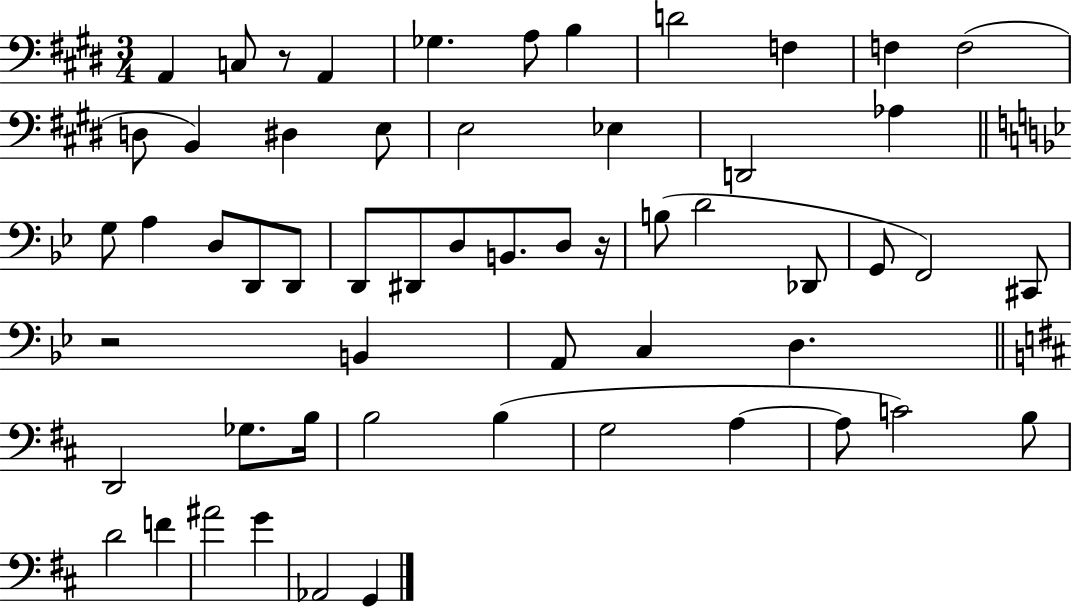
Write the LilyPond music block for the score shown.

{
  \clef bass
  \numericTimeSignature
  \time 3/4
  \key e \major
  a,4 c8 r8 a,4 | ges4. a8 b4 | d'2 f4 | f4 f2( | \break d8 b,4) dis4 e8 | e2 ees4 | d,2 aes4 | \bar "||" \break \key g \minor g8 a4 d8 d,8 d,8 | d,8 dis,8 d8 b,8. d8 r16 | b8( d'2 des,8 | g,8 f,2) cis,8 | \break r2 b,4 | a,8 c4 d4. | \bar "||" \break \key d \major d,2 ges8. b16 | b2 b4( | g2 a4~ | a8 c'2) b8 | \break d'2 f'4 | ais'2 g'4 | aes,2 g,4 | \bar "|."
}